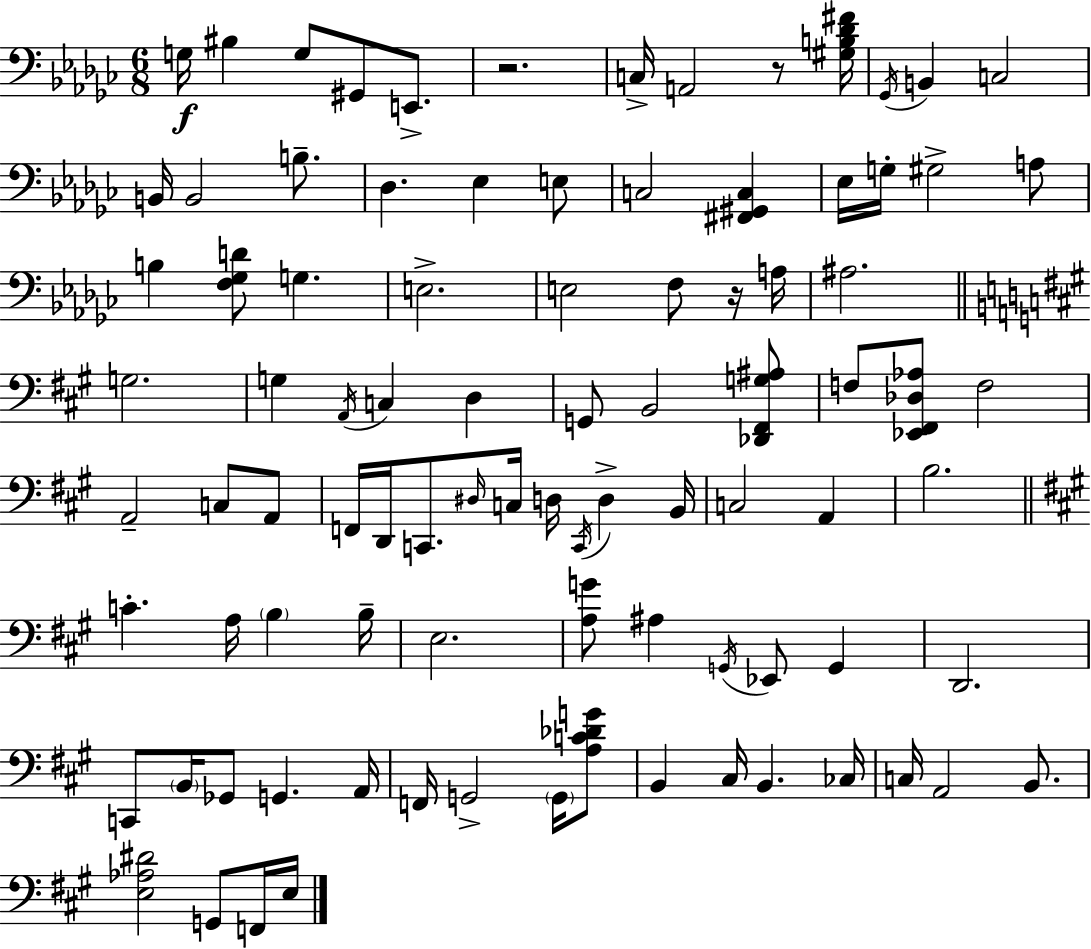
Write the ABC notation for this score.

X:1
T:
M:6/8
L:1/8
K:Ebm clef=bass
!f!=G,/2 ^B,2 =G, ^G,, !accent!=E,,3/2 | z6 | !accent!=C,/2 =A,,4 z [^G,=B,D^F]/2 | {/G,,/2} =B,,2 =C,4 |
=B,,/2 =B,,4 !tenuto!=B,3/2 | D,3 E,2 =E, | =C,4 [^F,,^G,,=C,]2 | E,/2 .=G,/2 !accent!^G,4 =A, |
=B,2 [F,G,=D] =G,3 | !accent!=E,6 | =E,4 F, z/2 =A,/2 | ^A,6 ||
K:A clef=bass
=G,6 | =G,2 {/A,,/2} =C,2 D,2 | =G,, B,,4 [_D,,F,,=G,^A,] | =F, [_E,,^F,,_D,_A,] =F,4 |
!tenuto!A,,4 =C, A,, | =F,,/2 D,,/2 =C,,3/2 {^D,/2} =C,/2 =D,/2 {/=C,,/2} !accent!=D,2 B,,/2 | =C,4 A,,2 | B,6 ||
K:A clef=bass
.=C3 A,/2 B,2 !tenuto!B,/2 | E,6 | [A,=G] ^A,2 {/=G,,/2} _E,, =G,,2 | D,,6 |
=C,, B,,/2 _G,, =G,,3 A,,/2 | =F,,/2 !accent!=G,,4 =G,,/2 [A,=C_D=G] | B,,2 C,/2 B,,3 _C,/2 | =C,/2 A,,4 B,,3/2 |
[E,_A,^D]4 =G,, =F,,/2 E,/2 |]